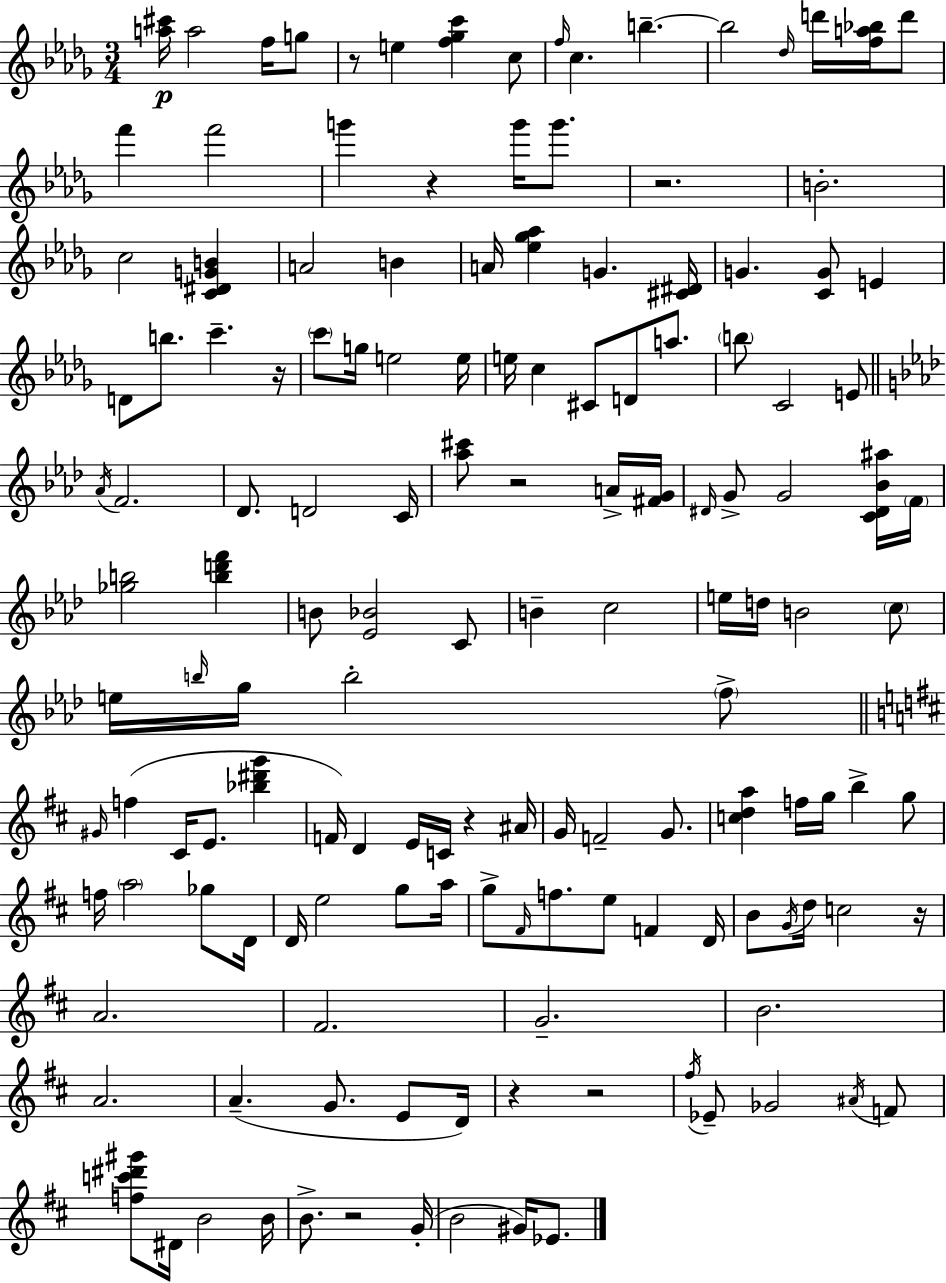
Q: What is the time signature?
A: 3/4